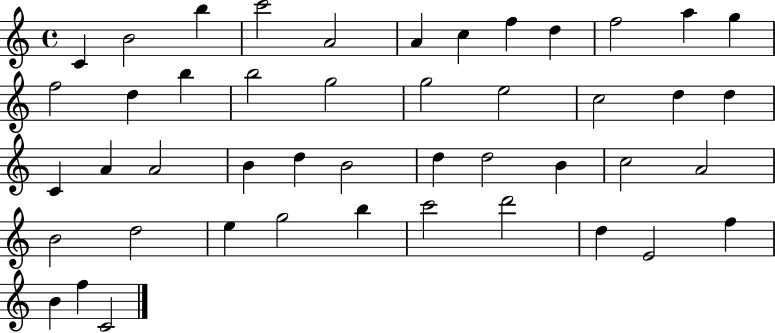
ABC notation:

X:1
T:
M:C
L:1/8
K:C
C2 B4 b2 | c'4 A4 | A2 c2 f2 d2 | f4 a2 g2 |
f4 d2 b2 | b4 g4 | g4 e4 | c4 d2 d2 |
C2 A2 A4 | B2 d2 B4 | d2 d4 B2 | c4 A4 |
B4 d4 | e2 g4 b2 | c'4 d'4 | d2 E4 f2 |
B2 f2 C4 |]